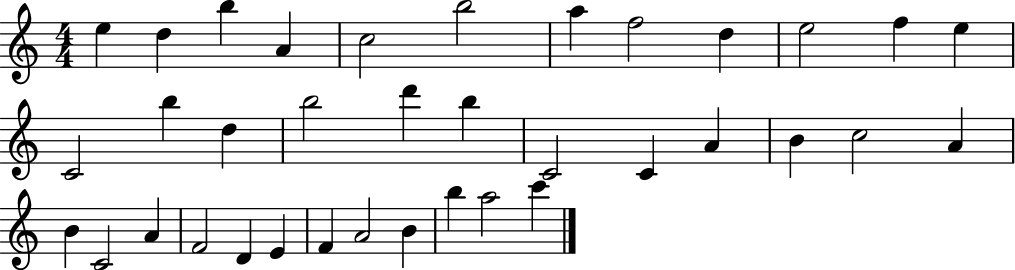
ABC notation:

X:1
T:
M:4/4
L:1/8
K:C
e2 d2 b2 A2 | c4 b4 | a2 f4 d2 | e4 f2 e2 |
C4 b2 d2 | b4 d'2 b2 | C4 C2 A2 | B2 c4 A2 |
B2 C4 A2 | F4 D2 E2 | F2 A4 B2 | b2 a4 c'2 |]